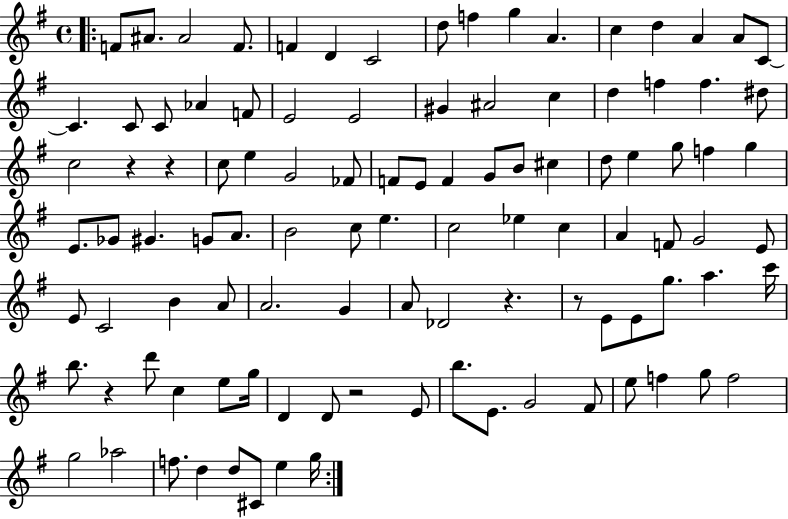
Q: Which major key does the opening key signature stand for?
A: G major